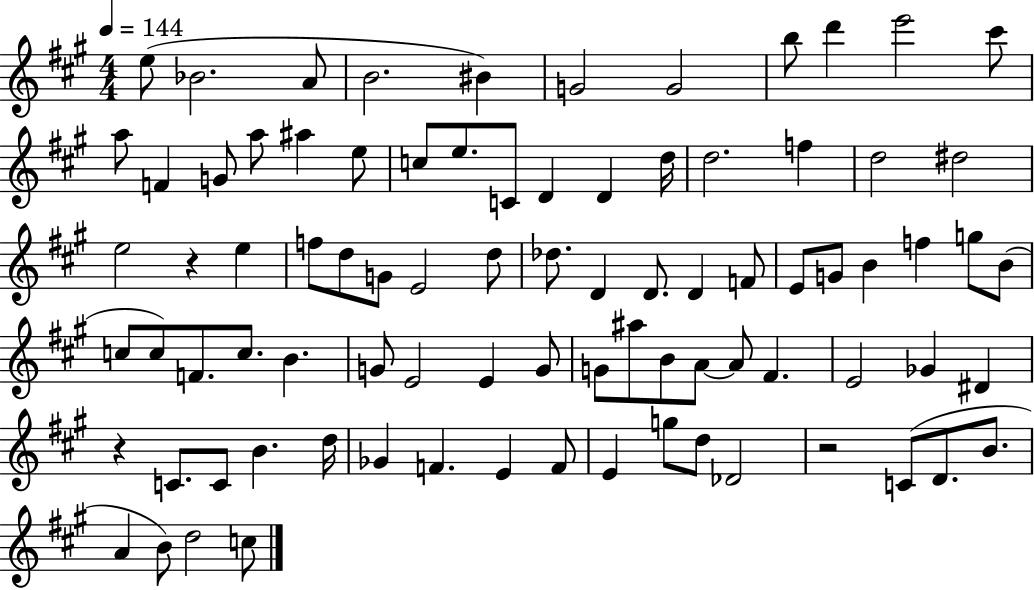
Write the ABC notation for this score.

X:1
T:
M:4/4
L:1/8
Q:1/4=144
K:A
(e _B6 A | B6 ^B2) | =G4 =G4 | b d'2 e'4 c' |
a =F2 =G a ^a2 e | =c e3/2 =C D2 D2 d/2 | d6 =f2 | d4 ^d4 |
e4 z2 e2 | =f d =G E4 d | _d3/2 =D2 =D3/2 =D2 =F | E =G B2 =f2 =g (B |
=c =c) =F3/2 =c3/2 B3 | =G E4 E2 =G | =G ^a B =A- =A F3 | E4 _G2 ^D2 |
z2 =C3/2 =C B3 d/2 | _G2 =F3 E2 =F | E2 =g d _D4 | z4 (=C D3/2 B3/2 |
A2 B) d4 =c |]